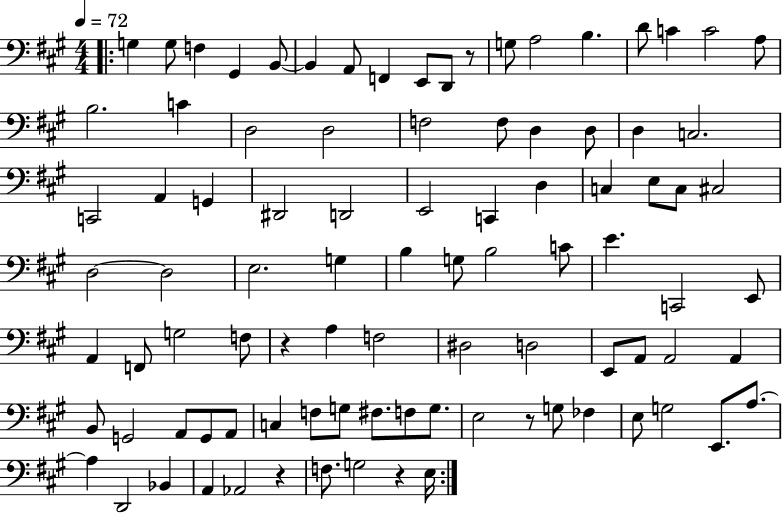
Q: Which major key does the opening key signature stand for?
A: A major